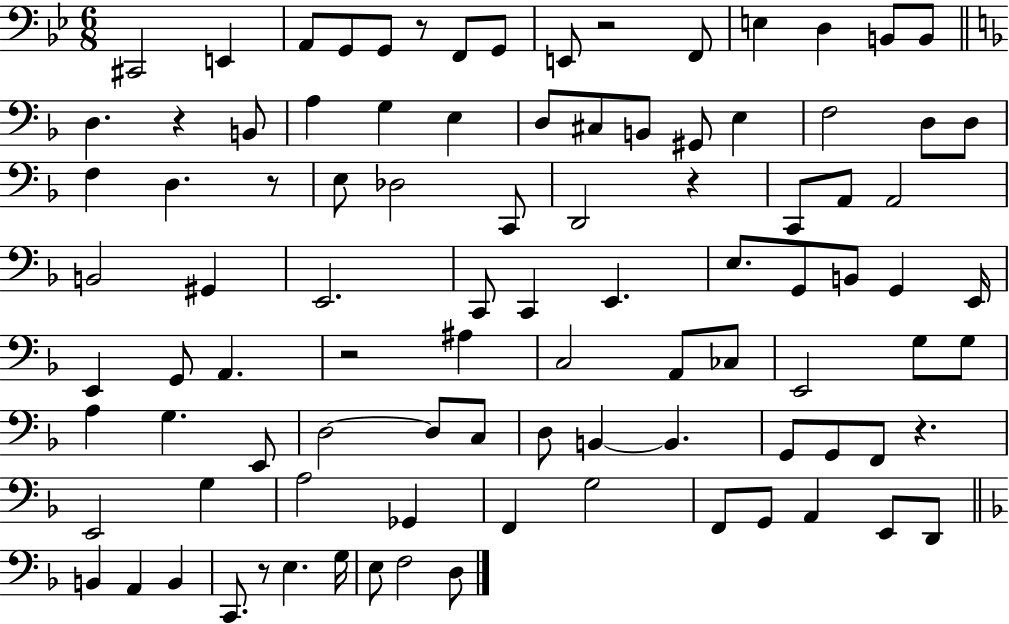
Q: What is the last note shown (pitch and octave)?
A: D3